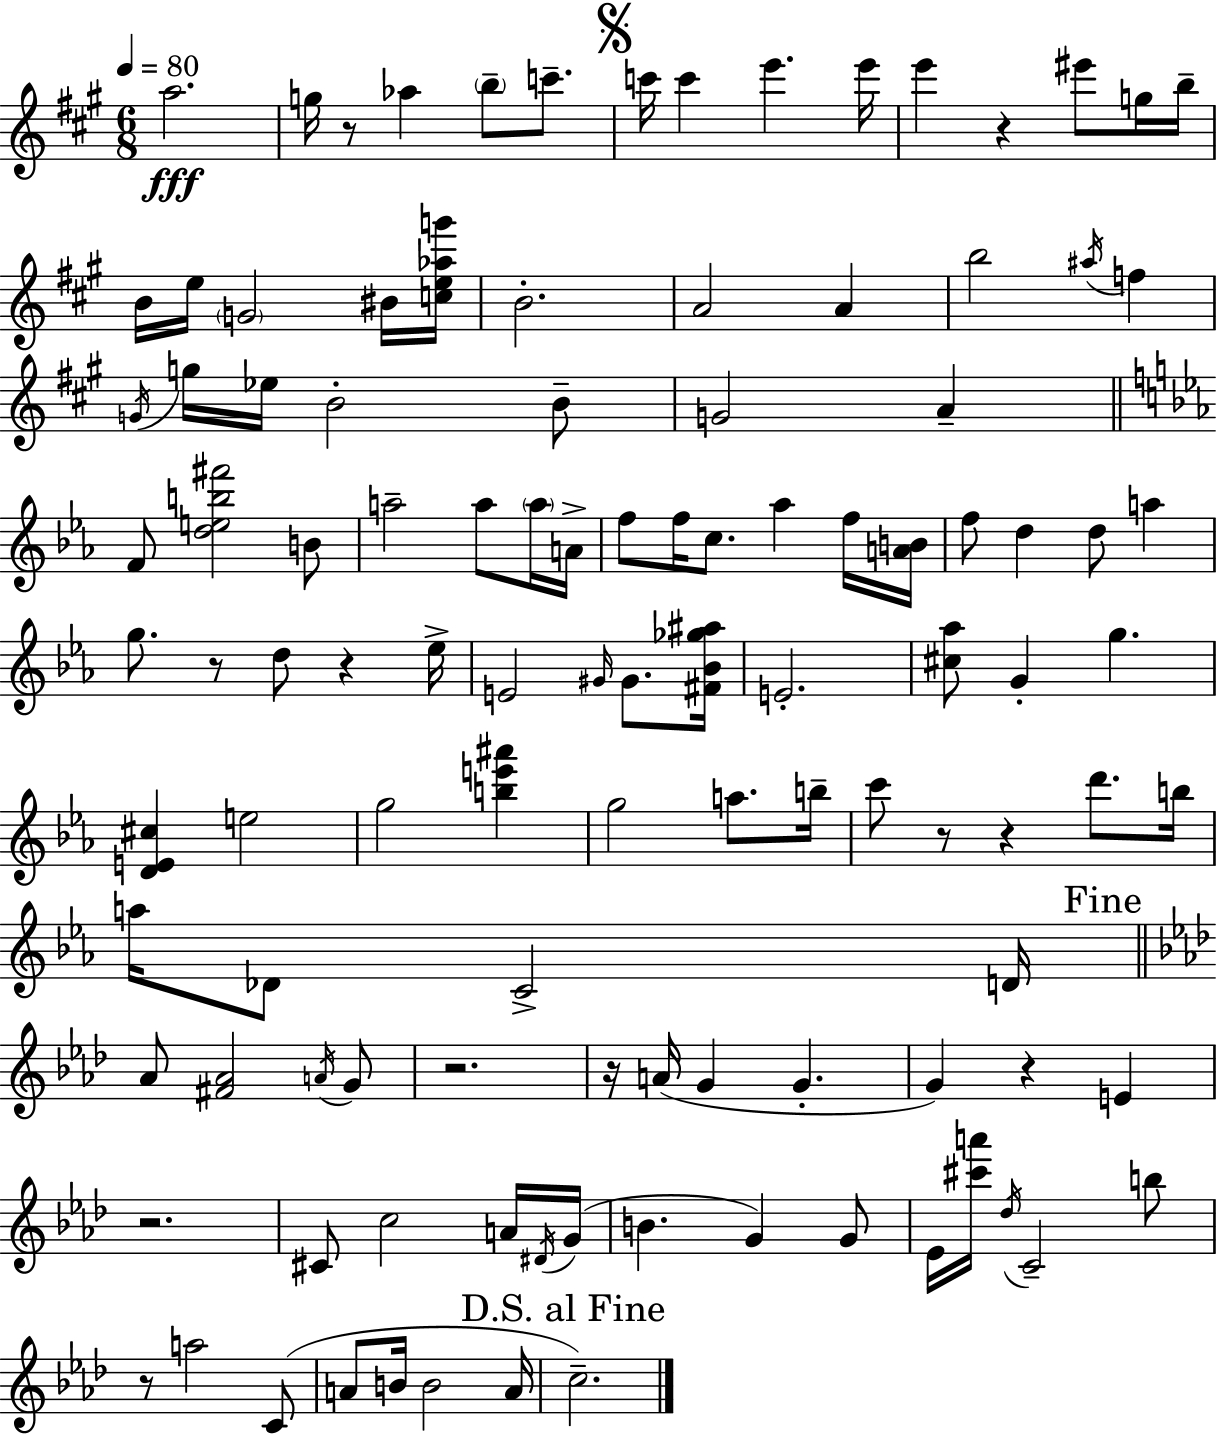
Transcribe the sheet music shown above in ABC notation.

X:1
T:
M:6/8
L:1/8
Q:1/4=80
K:A
!fff!a6 | =g/2 z _a2 !tenuto!b !tenuto!=c'3/2 !segno!| =c'/2 =c'2 e'3 e'/2 | e'2 z2 ^e' =g/2 !tenuto!b/2 |
B/2 e/2 =G4 ^B/2 [=ce_a=g']/2 | .B6 | A4 A2 | b4 {/^a/2} =f2 |
{/=G/2} =g/2 _e/2 .B4 !tenuto!B | =G4 !tenuto!A2 ||
K:Cm
F [d=e=b^f']4 =B | !tenuto!=a4 =a =a/2 !accent!=A/2 | f f/2 c3/2 a2 f/2 [=A=B]/2 | f d2 d =a2 |
g3/2 z d z2 !accent!e/2 | =E4 {^G/2} ^G3/2 [^FB_g^a]/2 | .=E6 | [^ca] .G2 g3 |
[D=E^c]2 =e4 | g4 [=b=e'^a']2 | g4 =a3/2 !tenuto!=b/2 | c' z z2 d'3/2 =b/2 |
=a/2 _D !accent!C4 =D/2 "^Fine"||
K:Ab
A [^FA]4 {/=A/2} G | z6 | z/2 (=A/2 G2 .G3 | G2) z2 =E2 |
z6 | ^C =c4 =A/2 {/^D/2} (G/2 | =B3 G2) G | E/2 [^c'=a']/2 {/d/2} !tenuto!=C4 =b |
z =a4 (C | =A =B/2 =B4 =A/2 | !tenuto!c6) "^D.S. al Fine"|]